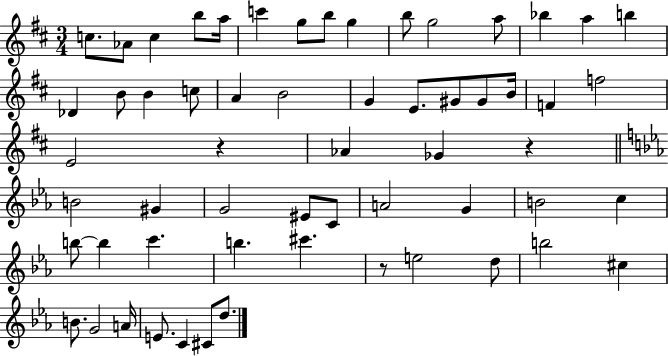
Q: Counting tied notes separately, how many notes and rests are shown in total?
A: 59